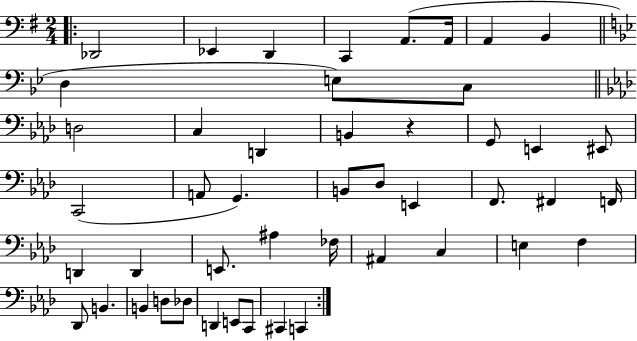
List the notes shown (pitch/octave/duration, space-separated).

Db2/h Eb2/q D2/q C2/q A2/e. A2/s A2/q B2/q D3/q E3/e C3/e D3/h C3/q D2/q B2/q R/q G2/e E2/q E#2/e C2/h A2/e G2/q. B2/e Db3/e E2/q F2/e. F#2/q F2/s D2/q D2/q E2/e. A#3/q Fb3/s A#2/q C3/q E3/q F3/q Db2/e B2/q. B2/q D3/e Db3/e D2/q E2/e C2/e C#2/q C2/q